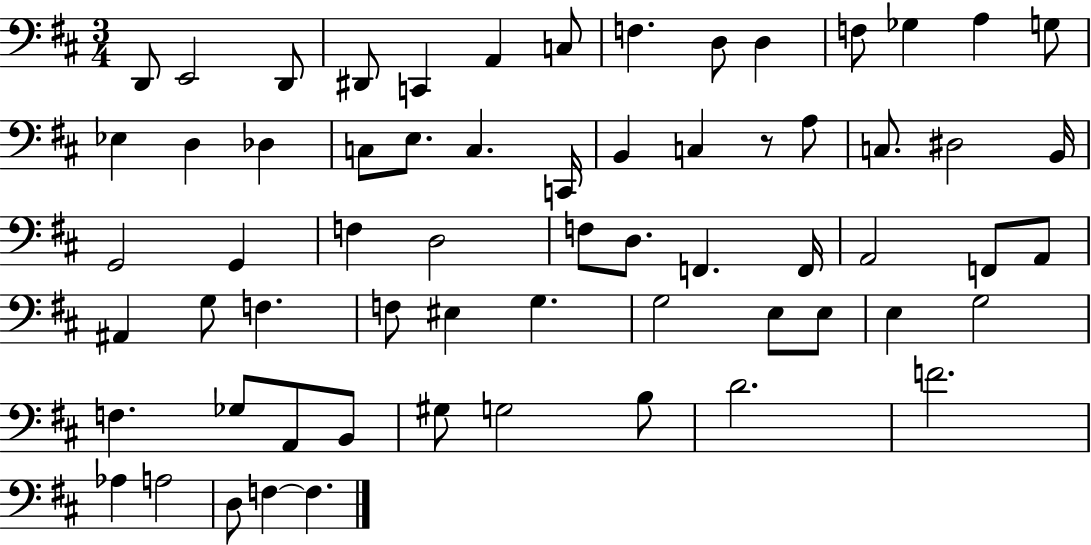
{
  \clef bass
  \numericTimeSignature
  \time 3/4
  \key d \major
  d,8 e,2 d,8 | dis,8 c,4 a,4 c8 | f4. d8 d4 | f8 ges4 a4 g8 | \break ees4 d4 des4 | c8 e8. c4. c,16 | b,4 c4 r8 a8 | c8. dis2 b,16 | \break g,2 g,4 | f4 d2 | f8 d8. f,4. f,16 | a,2 f,8 a,8 | \break ais,4 g8 f4. | f8 eis4 g4. | g2 e8 e8 | e4 g2 | \break f4. ges8 a,8 b,8 | gis8 g2 b8 | d'2. | f'2. | \break aes4 a2 | d8 f4~ f4. | \bar "|."
}